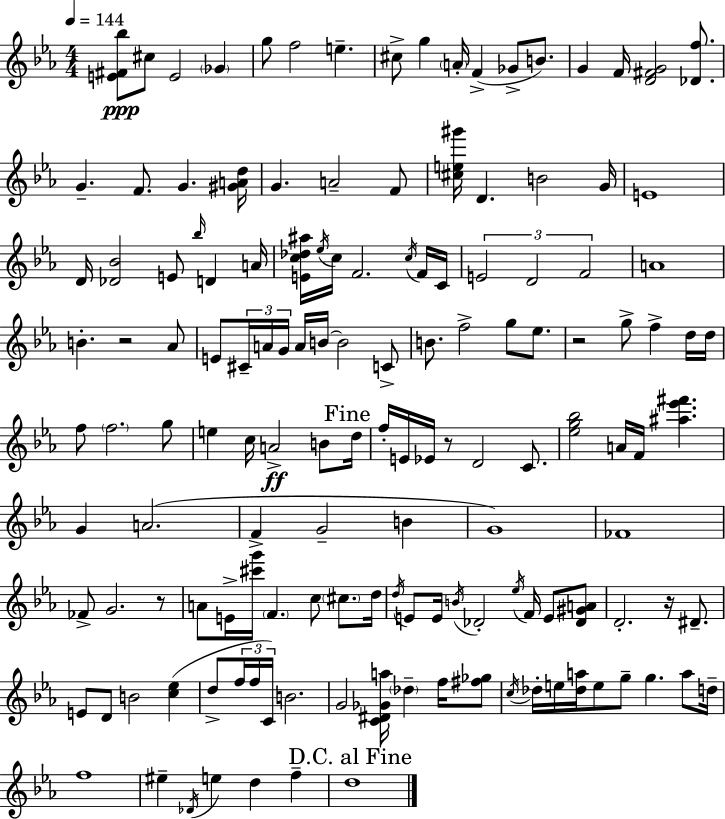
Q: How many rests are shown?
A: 5